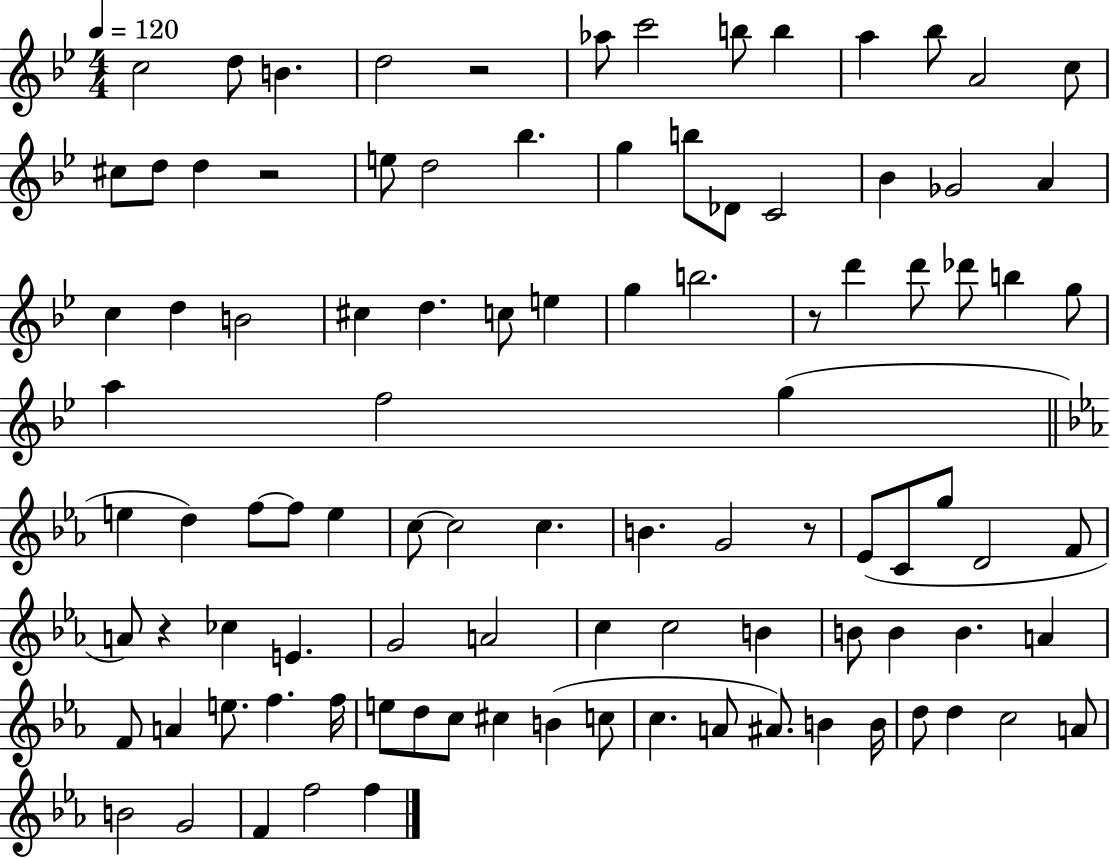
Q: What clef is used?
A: treble